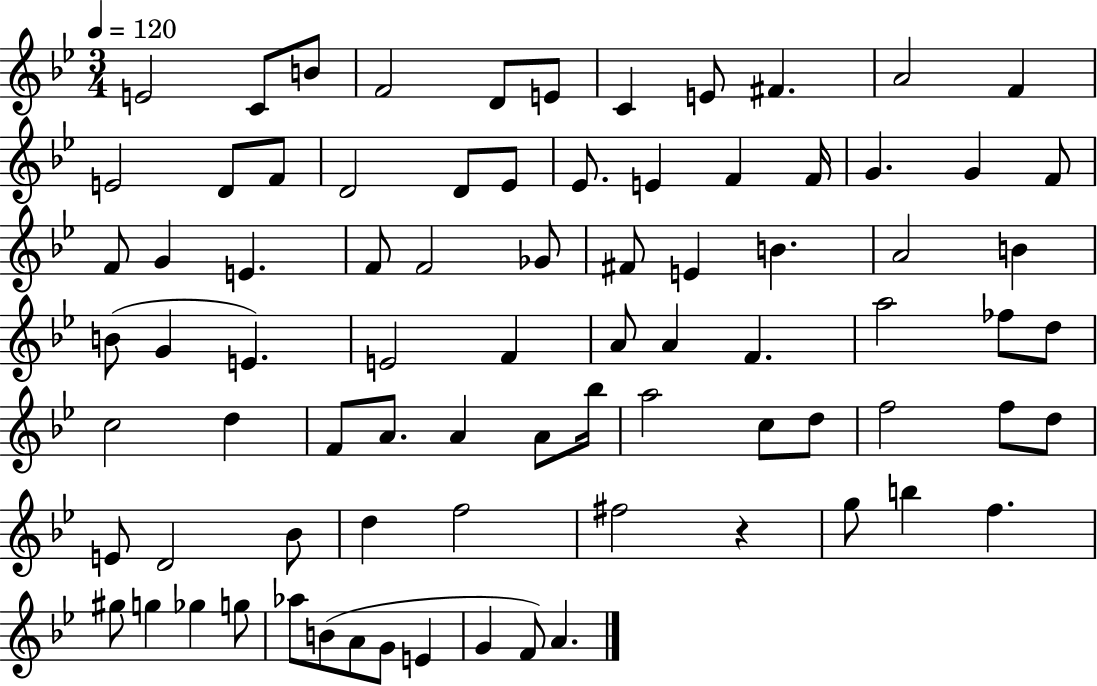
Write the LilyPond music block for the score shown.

{
  \clef treble
  \numericTimeSignature
  \time 3/4
  \key bes \major
  \tempo 4 = 120
  e'2 c'8 b'8 | f'2 d'8 e'8 | c'4 e'8 fis'4. | a'2 f'4 | \break e'2 d'8 f'8 | d'2 d'8 ees'8 | ees'8. e'4 f'4 f'16 | g'4. g'4 f'8 | \break f'8 g'4 e'4. | f'8 f'2 ges'8 | fis'8 e'4 b'4. | a'2 b'4 | \break b'8( g'4 e'4.) | e'2 f'4 | a'8 a'4 f'4. | a''2 fes''8 d''8 | \break c''2 d''4 | f'8 a'8. a'4 a'8 bes''16 | a''2 c''8 d''8 | f''2 f''8 d''8 | \break e'8 d'2 bes'8 | d''4 f''2 | fis''2 r4 | g''8 b''4 f''4. | \break gis''8 g''4 ges''4 g''8 | aes''8 b'8( a'8 g'8 e'4 | g'4 f'8) a'4. | \bar "|."
}